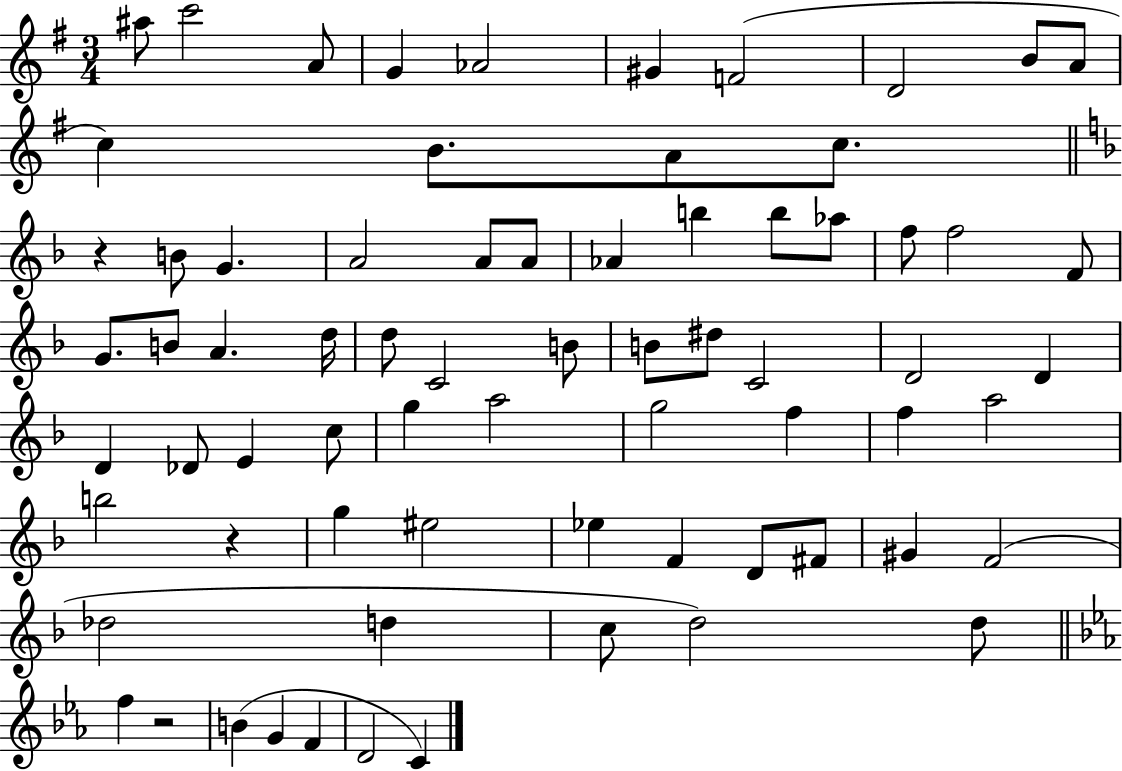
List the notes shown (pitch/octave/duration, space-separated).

A#5/e C6/h A4/e G4/q Ab4/h G#4/q F4/h D4/h B4/e A4/e C5/q B4/e. A4/e C5/e. R/q B4/e G4/q. A4/h A4/e A4/e Ab4/q B5/q B5/e Ab5/e F5/e F5/h F4/e G4/e. B4/e A4/q. D5/s D5/e C4/h B4/e B4/e D#5/e C4/h D4/h D4/q D4/q Db4/e E4/q C5/e G5/q A5/h G5/h F5/q F5/q A5/h B5/h R/q G5/q E#5/h Eb5/q F4/q D4/e F#4/e G#4/q F4/h Db5/h D5/q C5/e D5/h D5/e F5/q R/h B4/q G4/q F4/q D4/h C4/q